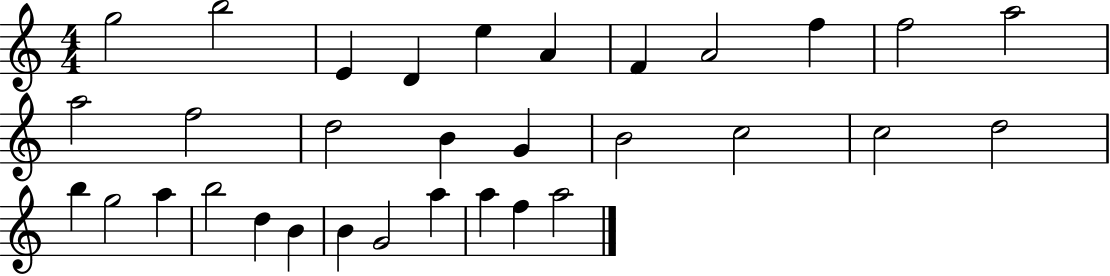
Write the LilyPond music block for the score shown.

{
  \clef treble
  \numericTimeSignature
  \time 4/4
  \key c \major
  g''2 b''2 | e'4 d'4 e''4 a'4 | f'4 a'2 f''4 | f''2 a''2 | \break a''2 f''2 | d''2 b'4 g'4 | b'2 c''2 | c''2 d''2 | \break b''4 g''2 a''4 | b''2 d''4 b'4 | b'4 g'2 a''4 | a''4 f''4 a''2 | \break \bar "|."
}